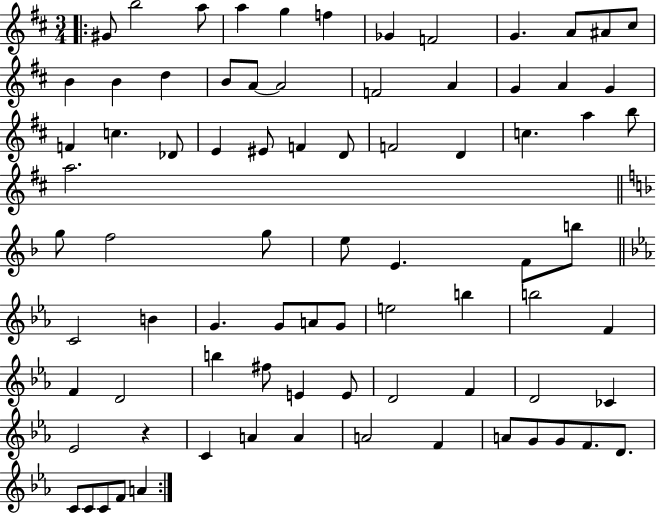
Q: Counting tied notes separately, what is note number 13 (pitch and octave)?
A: B4